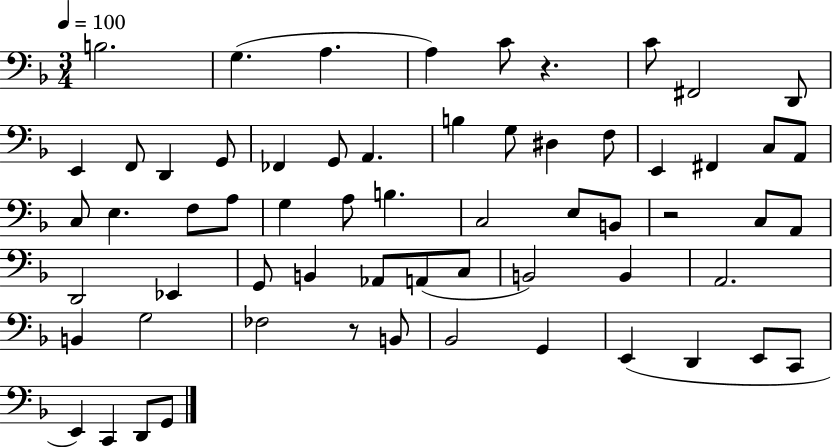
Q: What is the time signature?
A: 3/4